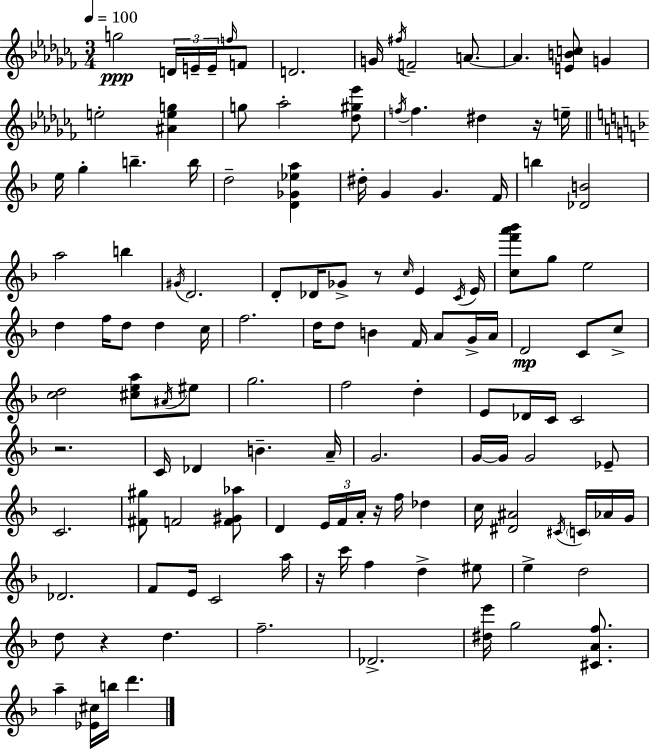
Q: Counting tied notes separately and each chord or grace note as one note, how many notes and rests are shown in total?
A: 129